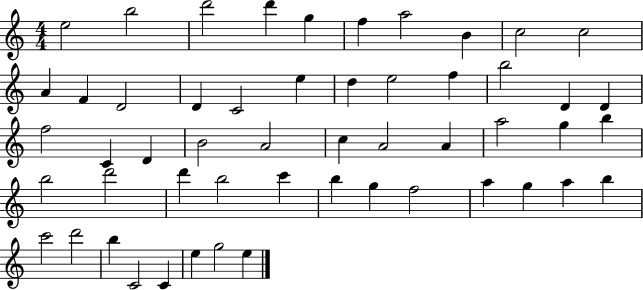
X:1
T:
M:4/4
L:1/8
K:C
e4 b4 | d'4 d'2 g2 | f2 a4 B2 | c4 c4 |
A2 F2 D4 | D2 C4 e2 | d2 e4 f2 | b4 D2 D2 |
f4 C2 D2 | B4 A4 | c2 A4 A2 | a4 g2 b2 |
b4 d'4 | d'2 b4 c'2 | b2 g2 f4 | a2 g2 a2 b2 |
c'4 d'4 | b2 C4 C2 | e2 g4 e2 |]